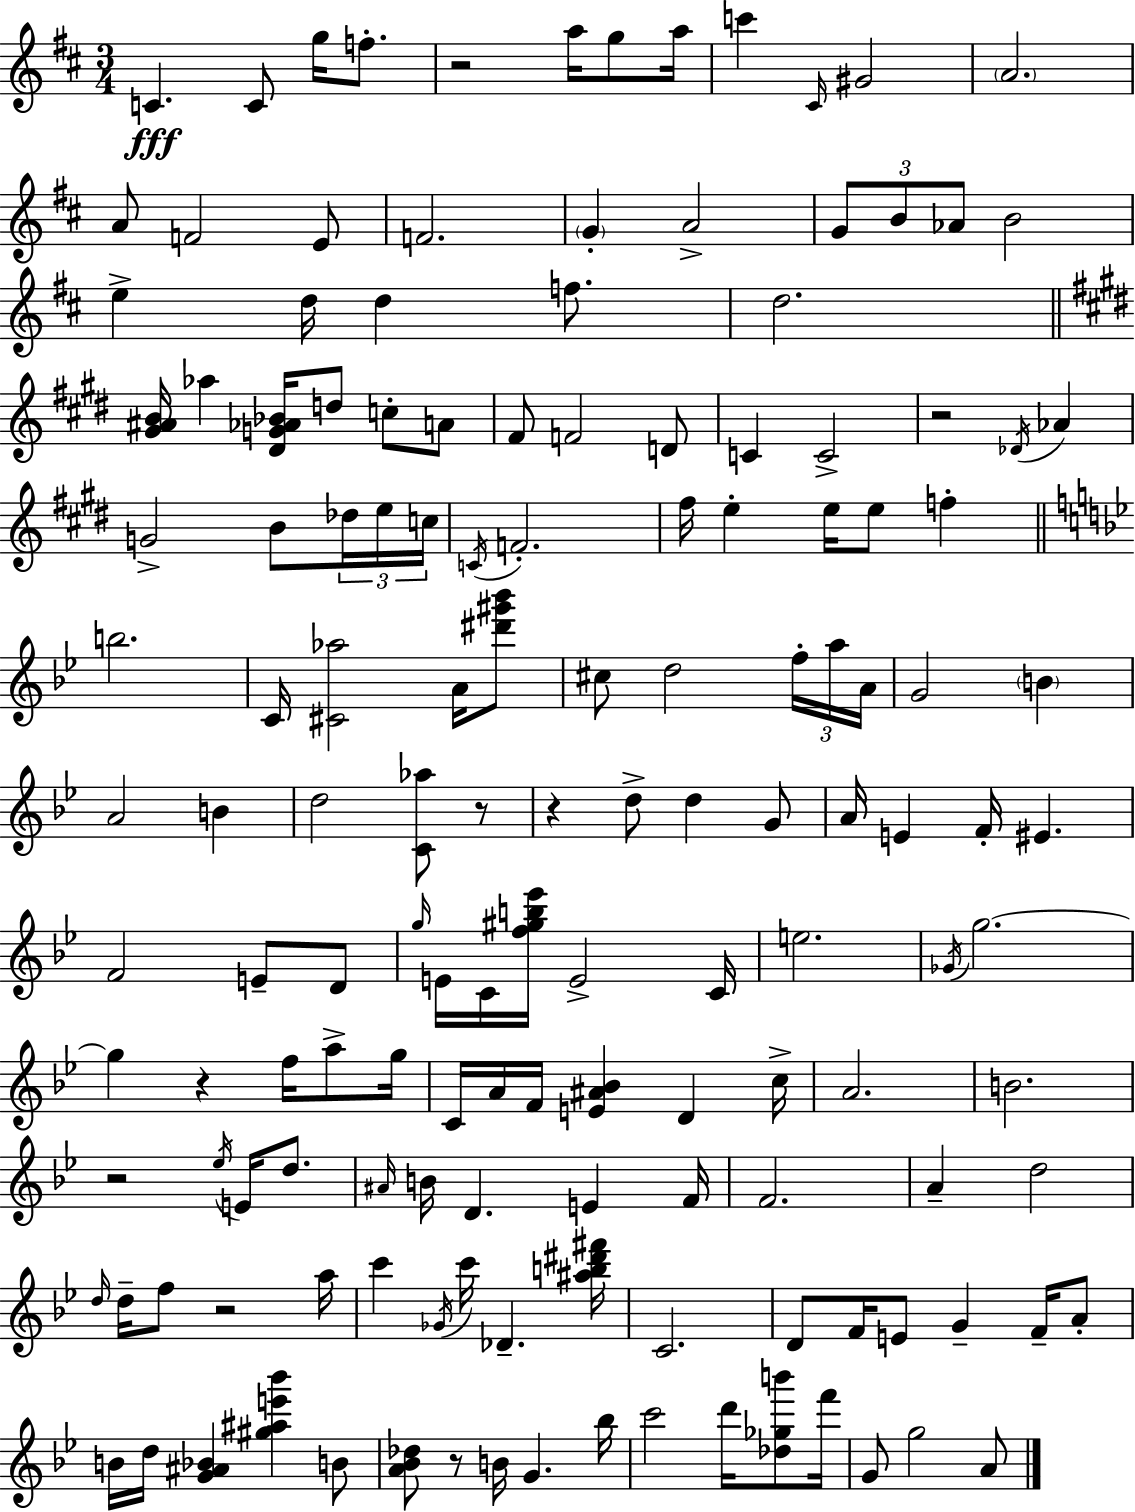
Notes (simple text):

C4/q. C4/e G5/s F5/e. R/h A5/s G5/e A5/s C6/q {C#4/s} G#4/h A4/h. A4/e F4/h E4/e F4/h. G4/q A4/h 3(G4/e B4/e Ab4/e) B4/h E5/q D5/s D5/q F5/e. D5/h. [G#4,A#4,B4]/s Ab5/q [D#4,G4,Ab4,Bb4]/s D5/e C5/e A4/e F#4/e F4/h D4/e C4/q C4/h R/h {Db4/s} Ab4/q G4/h B4/e 3(Db5/s E5/s C5/s) {C4/s} F4/h. F#5/s E5/q E5/s E5/e F5/q B5/h. C4/s [C#4,Ab5]/h A4/s [D#6,G#6,Bb6]/e C#5/e D5/h 3(F5/s A5/s A4/s) G4/h B4/q A4/h B4/q D5/h [C4,Ab5]/e R/e R/q D5/e D5/q G4/e A4/s E4/q F4/s E#4/q. F4/h E4/e D4/e {G5/s} E4/s C4/s [F5,G#5,B5,Eb6]/s E4/h C4/s E5/h. {Gb4/s} G5/h. G5/q R/q F5/s A5/e G5/s C4/s A4/s F4/s [E4,A#4,Bb4]/q D4/q C5/s A4/h. B4/h. R/h {Eb5/s} E4/s D5/e. {A#4/s} B4/s D4/q. E4/q F4/s F4/h. A4/q D5/h {D5/s} D5/s F5/e R/h A5/s C6/q {Gb4/s} C6/s Db4/q. [A#5,B5,D#6,F#6]/s C4/h. D4/e F4/s E4/e G4/q F4/s A4/e B4/s D5/s [G4,A#4,Bb4]/q [G#5,A#5,E6,Bb6]/q B4/e [A4,Bb4,Db5]/e R/e B4/s G4/q. Bb5/s C6/h D6/s [Db5,Gb5,B6]/e F6/s G4/e G5/h A4/e